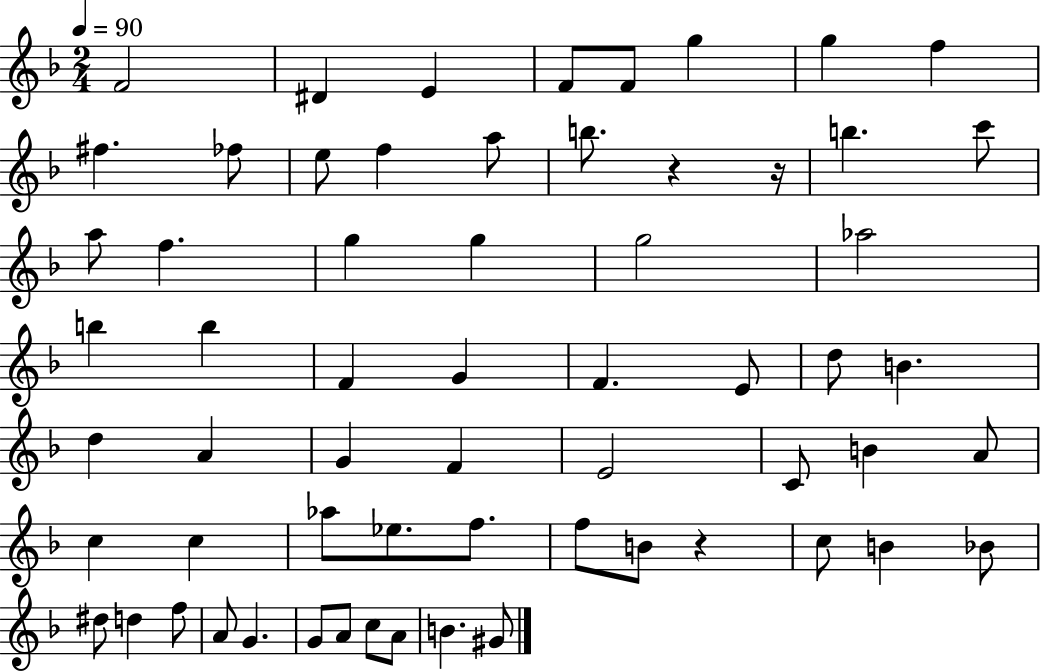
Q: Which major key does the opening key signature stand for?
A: F major